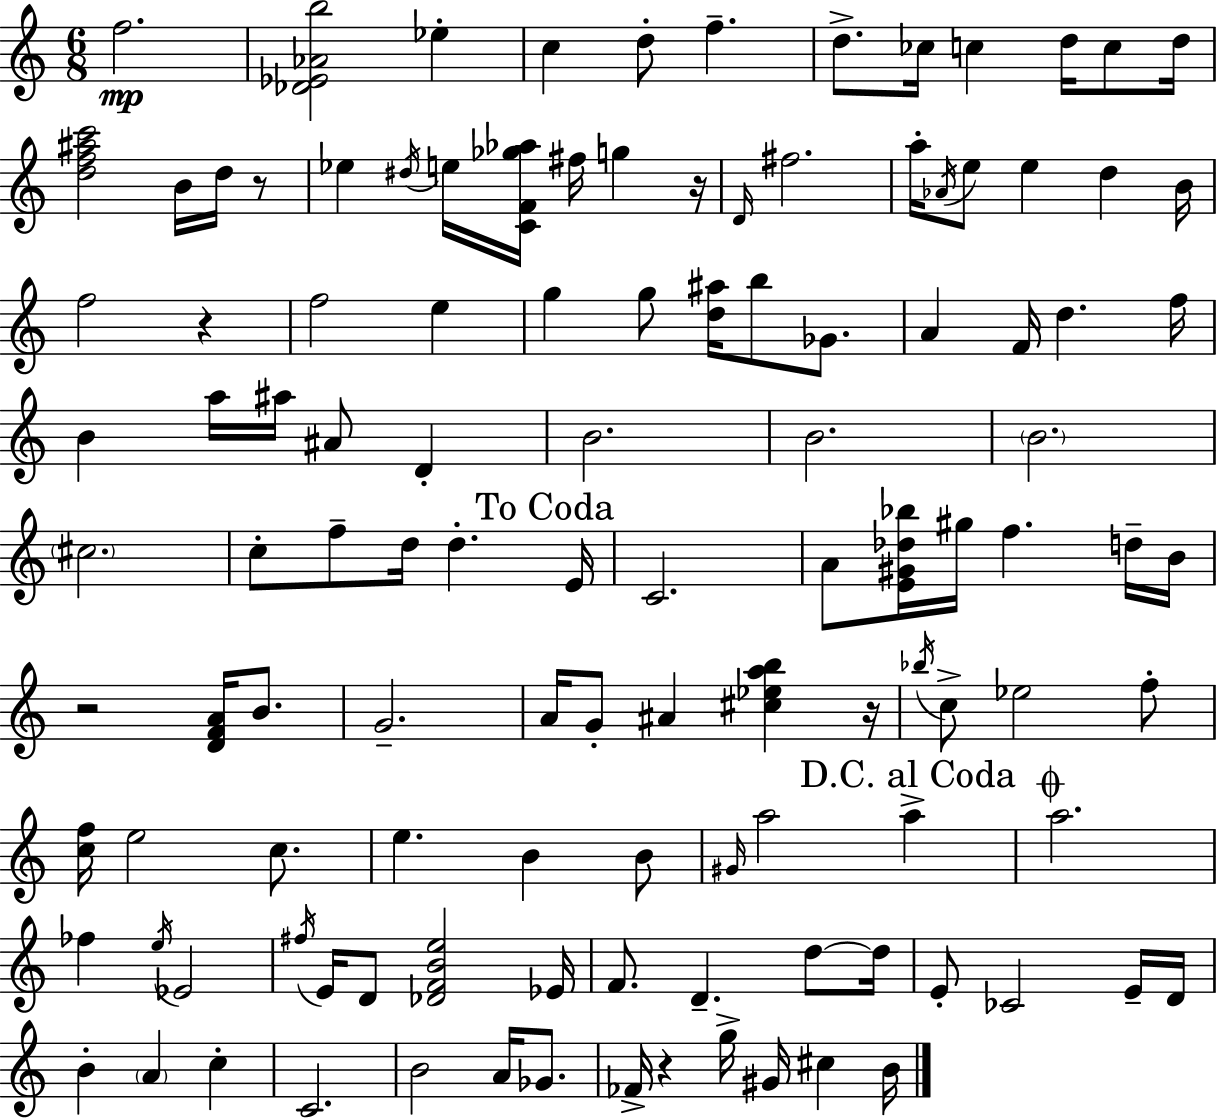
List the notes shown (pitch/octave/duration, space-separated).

F5/h. [Db4,Eb4,Ab4,B5]/h Eb5/q C5/q D5/e F5/q. D5/e. Cb5/s C5/q D5/s C5/e D5/s [D5,F5,A#5,C6]/h B4/s D5/s R/e Eb5/q {D#5/s} E5/s [C4,F4,Gb5,Ab5]/s F#5/s G5/q R/s {D4/s} F#5/h. A5/s {Ab4/s} E5/e E5/q D5/q B4/s F5/h R/q F5/h E5/q G5/q G5/e [D5,A#5]/s B5/e Gb4/e. A4/q F4/s D5/q. F5/s B4/q A5/s A#5/s A#4/e D4/q B4/h. B4/h. B4/h. C#5/h. C5/e F5/e D5/s D5/q. E4/s C4/h. A4/e [E4,G#4,Db5,Bb5]/s G#5/s F5/q. D5/s B4/s R/h [D4,F4,A4]/s B4/e. G4/h. A4/s G4/e A#4/q [C#5,Eb5,A5,B5]/q R/s {Bb5/s} C5/e Eb5/h F5/e [C5,F5]/s E5/h C5/e. E5/q. B4/q B4/e {G#4/s} A5/h A5/q A5/h. Fb5/q {E5/s} Eb4/h {F#5/s} E4/s D4/e [Db4,F4,B4,E5]/h Eb4/s F4/e. D4/q. D5/e D5/s E4/e Cb4/h E4/s D4/s B4/q A4/q C5/q C4/h. B4/h A4/s Gb4/e. Fb4/s R/q G5/s G#4/s C#5/q B4/s